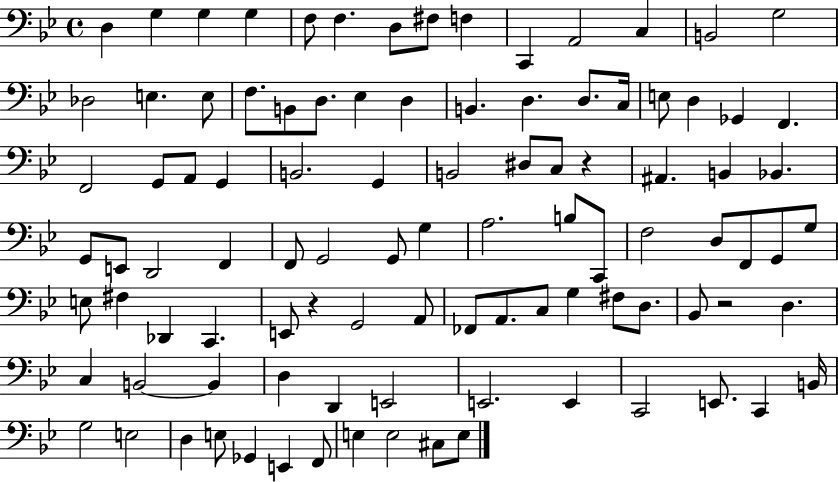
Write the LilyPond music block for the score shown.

{
  \clef bass
  \time 4/4
  \defaultTimeSignature
  \key bes \major
  d4 g4 g4 g4 | f8 f4. d8 fis8 f4 | c,4 a,2 c4 | b,2 g2 | \break des2 e4. e8 | f8. b,8 d8. ees4 d4 | b,4. d4. d8. c16 | e8 d4 ges,4 f,4. | \break f,2 g,8 a,8 g,4 | b,2. g,4 | b,2 dis8 c8 r4 | ais,4. b,4 bes,4. | \break g,8 e,8 d,2 f,4 | f,8 g,2 g,8 g4 | a2. b8 c,8 | f2 d8 f,8 g,8 g8 | \break e8 fis4 des,4 c,4. | e,8 r4 g,2 a,8 | fes,8 a,8. c8 g4 fis8 d8. | bes,8 r2 d4. | \break c4 b,2~ b,4 | d4 d,4 e,2 | e,2. e,4 | c,2 e,8. c,4 b,16 | \break g2 e2 | d4 e8 ges,4 e,4 f,8 | e4 e2 cis8 e8 | \bar "|."
}